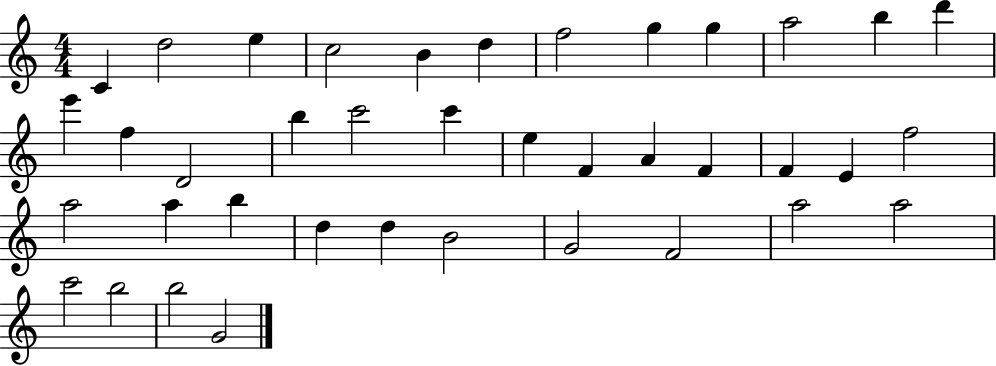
C4/q D5/h E5/q C5/h B4/q D5/q F5/h G5/q G5/q A5/h B5/q D6/q E6/q F5/q D4/h B5/q C6/h C6/q E5/q F4/q A4/q F4/q F4/q E4/q F5/h A5/h A5/q B5/q D5/q D5/q B4/h G4/h F4/h A5/h A5/h C6/h B5/h B5/h G4/h